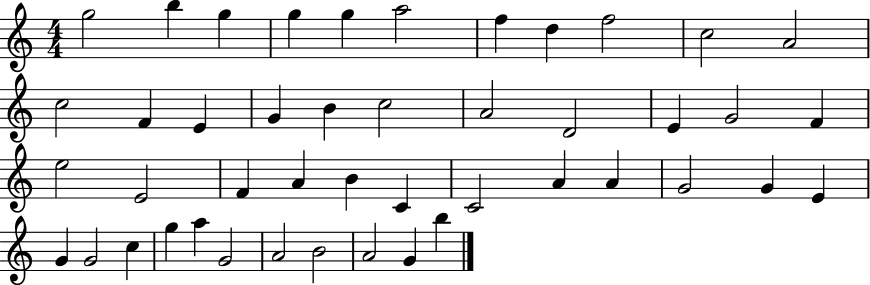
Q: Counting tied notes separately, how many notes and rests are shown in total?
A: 45